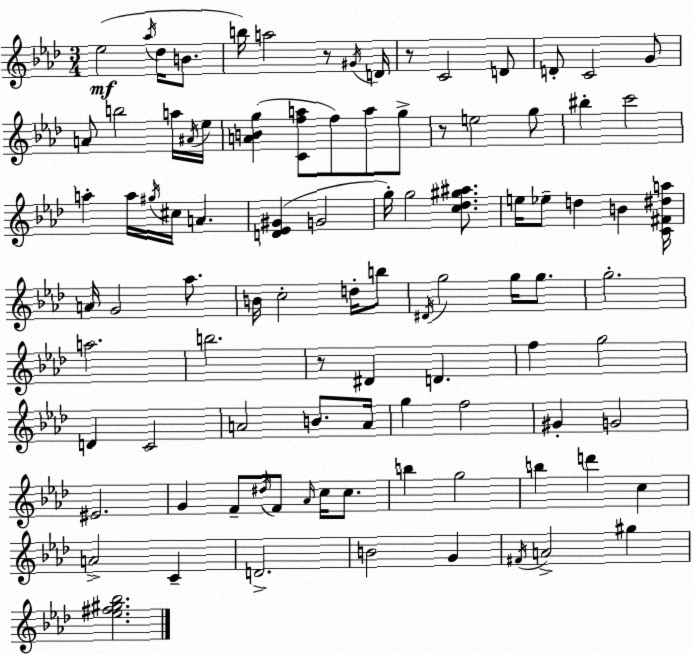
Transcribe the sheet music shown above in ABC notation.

X:1
T:
M:3/4
L:1/8
K:Fm
(!mf!e4 {/a/2} d/2 =B3/2 | =b/2) =a4 z {/^G/2} =D/2 | z C4 =D | .=D C4 G |
=A =b4 =a/2 {/^A/2} e/2 | ([=A=Bg]2 [Cf=a] f) =a !accent!g | z =e4 g | .^b2 c'4 |
.=a2 =a/2 {/^g/2} ^c/2 =A3 | ([=DE^G]2 =G4 | .g/2) g4 [cd^g^a]3/2 | =e/2 !tenuto!_e =d2 =B2 [C^F^d=a]/2 |
=A/2 G4 _a3/2 | =B/2 .c4 .=d/2 =b | {/^D/2} g4 g/2 g3/2 | .g6 |
=a6 | =b6 | z ^D2 =D3 | f2 g4 |
=D2 C4 | =A4 =B3/2 =A/2 | g2 f4 | .^G2 =G4 |
^E6 | G2 !tenuto!F {/^d/2} F {A/2} c/2 c3/2 | =b2 g4 | =b2 =d'2 c2 |
!accent!=A4 !tenuto!C2 | !accent!=D6 | =B4 G2 | {/^F/2} !accent!=A4 ^g2 |
[e^f^gb]6 |]